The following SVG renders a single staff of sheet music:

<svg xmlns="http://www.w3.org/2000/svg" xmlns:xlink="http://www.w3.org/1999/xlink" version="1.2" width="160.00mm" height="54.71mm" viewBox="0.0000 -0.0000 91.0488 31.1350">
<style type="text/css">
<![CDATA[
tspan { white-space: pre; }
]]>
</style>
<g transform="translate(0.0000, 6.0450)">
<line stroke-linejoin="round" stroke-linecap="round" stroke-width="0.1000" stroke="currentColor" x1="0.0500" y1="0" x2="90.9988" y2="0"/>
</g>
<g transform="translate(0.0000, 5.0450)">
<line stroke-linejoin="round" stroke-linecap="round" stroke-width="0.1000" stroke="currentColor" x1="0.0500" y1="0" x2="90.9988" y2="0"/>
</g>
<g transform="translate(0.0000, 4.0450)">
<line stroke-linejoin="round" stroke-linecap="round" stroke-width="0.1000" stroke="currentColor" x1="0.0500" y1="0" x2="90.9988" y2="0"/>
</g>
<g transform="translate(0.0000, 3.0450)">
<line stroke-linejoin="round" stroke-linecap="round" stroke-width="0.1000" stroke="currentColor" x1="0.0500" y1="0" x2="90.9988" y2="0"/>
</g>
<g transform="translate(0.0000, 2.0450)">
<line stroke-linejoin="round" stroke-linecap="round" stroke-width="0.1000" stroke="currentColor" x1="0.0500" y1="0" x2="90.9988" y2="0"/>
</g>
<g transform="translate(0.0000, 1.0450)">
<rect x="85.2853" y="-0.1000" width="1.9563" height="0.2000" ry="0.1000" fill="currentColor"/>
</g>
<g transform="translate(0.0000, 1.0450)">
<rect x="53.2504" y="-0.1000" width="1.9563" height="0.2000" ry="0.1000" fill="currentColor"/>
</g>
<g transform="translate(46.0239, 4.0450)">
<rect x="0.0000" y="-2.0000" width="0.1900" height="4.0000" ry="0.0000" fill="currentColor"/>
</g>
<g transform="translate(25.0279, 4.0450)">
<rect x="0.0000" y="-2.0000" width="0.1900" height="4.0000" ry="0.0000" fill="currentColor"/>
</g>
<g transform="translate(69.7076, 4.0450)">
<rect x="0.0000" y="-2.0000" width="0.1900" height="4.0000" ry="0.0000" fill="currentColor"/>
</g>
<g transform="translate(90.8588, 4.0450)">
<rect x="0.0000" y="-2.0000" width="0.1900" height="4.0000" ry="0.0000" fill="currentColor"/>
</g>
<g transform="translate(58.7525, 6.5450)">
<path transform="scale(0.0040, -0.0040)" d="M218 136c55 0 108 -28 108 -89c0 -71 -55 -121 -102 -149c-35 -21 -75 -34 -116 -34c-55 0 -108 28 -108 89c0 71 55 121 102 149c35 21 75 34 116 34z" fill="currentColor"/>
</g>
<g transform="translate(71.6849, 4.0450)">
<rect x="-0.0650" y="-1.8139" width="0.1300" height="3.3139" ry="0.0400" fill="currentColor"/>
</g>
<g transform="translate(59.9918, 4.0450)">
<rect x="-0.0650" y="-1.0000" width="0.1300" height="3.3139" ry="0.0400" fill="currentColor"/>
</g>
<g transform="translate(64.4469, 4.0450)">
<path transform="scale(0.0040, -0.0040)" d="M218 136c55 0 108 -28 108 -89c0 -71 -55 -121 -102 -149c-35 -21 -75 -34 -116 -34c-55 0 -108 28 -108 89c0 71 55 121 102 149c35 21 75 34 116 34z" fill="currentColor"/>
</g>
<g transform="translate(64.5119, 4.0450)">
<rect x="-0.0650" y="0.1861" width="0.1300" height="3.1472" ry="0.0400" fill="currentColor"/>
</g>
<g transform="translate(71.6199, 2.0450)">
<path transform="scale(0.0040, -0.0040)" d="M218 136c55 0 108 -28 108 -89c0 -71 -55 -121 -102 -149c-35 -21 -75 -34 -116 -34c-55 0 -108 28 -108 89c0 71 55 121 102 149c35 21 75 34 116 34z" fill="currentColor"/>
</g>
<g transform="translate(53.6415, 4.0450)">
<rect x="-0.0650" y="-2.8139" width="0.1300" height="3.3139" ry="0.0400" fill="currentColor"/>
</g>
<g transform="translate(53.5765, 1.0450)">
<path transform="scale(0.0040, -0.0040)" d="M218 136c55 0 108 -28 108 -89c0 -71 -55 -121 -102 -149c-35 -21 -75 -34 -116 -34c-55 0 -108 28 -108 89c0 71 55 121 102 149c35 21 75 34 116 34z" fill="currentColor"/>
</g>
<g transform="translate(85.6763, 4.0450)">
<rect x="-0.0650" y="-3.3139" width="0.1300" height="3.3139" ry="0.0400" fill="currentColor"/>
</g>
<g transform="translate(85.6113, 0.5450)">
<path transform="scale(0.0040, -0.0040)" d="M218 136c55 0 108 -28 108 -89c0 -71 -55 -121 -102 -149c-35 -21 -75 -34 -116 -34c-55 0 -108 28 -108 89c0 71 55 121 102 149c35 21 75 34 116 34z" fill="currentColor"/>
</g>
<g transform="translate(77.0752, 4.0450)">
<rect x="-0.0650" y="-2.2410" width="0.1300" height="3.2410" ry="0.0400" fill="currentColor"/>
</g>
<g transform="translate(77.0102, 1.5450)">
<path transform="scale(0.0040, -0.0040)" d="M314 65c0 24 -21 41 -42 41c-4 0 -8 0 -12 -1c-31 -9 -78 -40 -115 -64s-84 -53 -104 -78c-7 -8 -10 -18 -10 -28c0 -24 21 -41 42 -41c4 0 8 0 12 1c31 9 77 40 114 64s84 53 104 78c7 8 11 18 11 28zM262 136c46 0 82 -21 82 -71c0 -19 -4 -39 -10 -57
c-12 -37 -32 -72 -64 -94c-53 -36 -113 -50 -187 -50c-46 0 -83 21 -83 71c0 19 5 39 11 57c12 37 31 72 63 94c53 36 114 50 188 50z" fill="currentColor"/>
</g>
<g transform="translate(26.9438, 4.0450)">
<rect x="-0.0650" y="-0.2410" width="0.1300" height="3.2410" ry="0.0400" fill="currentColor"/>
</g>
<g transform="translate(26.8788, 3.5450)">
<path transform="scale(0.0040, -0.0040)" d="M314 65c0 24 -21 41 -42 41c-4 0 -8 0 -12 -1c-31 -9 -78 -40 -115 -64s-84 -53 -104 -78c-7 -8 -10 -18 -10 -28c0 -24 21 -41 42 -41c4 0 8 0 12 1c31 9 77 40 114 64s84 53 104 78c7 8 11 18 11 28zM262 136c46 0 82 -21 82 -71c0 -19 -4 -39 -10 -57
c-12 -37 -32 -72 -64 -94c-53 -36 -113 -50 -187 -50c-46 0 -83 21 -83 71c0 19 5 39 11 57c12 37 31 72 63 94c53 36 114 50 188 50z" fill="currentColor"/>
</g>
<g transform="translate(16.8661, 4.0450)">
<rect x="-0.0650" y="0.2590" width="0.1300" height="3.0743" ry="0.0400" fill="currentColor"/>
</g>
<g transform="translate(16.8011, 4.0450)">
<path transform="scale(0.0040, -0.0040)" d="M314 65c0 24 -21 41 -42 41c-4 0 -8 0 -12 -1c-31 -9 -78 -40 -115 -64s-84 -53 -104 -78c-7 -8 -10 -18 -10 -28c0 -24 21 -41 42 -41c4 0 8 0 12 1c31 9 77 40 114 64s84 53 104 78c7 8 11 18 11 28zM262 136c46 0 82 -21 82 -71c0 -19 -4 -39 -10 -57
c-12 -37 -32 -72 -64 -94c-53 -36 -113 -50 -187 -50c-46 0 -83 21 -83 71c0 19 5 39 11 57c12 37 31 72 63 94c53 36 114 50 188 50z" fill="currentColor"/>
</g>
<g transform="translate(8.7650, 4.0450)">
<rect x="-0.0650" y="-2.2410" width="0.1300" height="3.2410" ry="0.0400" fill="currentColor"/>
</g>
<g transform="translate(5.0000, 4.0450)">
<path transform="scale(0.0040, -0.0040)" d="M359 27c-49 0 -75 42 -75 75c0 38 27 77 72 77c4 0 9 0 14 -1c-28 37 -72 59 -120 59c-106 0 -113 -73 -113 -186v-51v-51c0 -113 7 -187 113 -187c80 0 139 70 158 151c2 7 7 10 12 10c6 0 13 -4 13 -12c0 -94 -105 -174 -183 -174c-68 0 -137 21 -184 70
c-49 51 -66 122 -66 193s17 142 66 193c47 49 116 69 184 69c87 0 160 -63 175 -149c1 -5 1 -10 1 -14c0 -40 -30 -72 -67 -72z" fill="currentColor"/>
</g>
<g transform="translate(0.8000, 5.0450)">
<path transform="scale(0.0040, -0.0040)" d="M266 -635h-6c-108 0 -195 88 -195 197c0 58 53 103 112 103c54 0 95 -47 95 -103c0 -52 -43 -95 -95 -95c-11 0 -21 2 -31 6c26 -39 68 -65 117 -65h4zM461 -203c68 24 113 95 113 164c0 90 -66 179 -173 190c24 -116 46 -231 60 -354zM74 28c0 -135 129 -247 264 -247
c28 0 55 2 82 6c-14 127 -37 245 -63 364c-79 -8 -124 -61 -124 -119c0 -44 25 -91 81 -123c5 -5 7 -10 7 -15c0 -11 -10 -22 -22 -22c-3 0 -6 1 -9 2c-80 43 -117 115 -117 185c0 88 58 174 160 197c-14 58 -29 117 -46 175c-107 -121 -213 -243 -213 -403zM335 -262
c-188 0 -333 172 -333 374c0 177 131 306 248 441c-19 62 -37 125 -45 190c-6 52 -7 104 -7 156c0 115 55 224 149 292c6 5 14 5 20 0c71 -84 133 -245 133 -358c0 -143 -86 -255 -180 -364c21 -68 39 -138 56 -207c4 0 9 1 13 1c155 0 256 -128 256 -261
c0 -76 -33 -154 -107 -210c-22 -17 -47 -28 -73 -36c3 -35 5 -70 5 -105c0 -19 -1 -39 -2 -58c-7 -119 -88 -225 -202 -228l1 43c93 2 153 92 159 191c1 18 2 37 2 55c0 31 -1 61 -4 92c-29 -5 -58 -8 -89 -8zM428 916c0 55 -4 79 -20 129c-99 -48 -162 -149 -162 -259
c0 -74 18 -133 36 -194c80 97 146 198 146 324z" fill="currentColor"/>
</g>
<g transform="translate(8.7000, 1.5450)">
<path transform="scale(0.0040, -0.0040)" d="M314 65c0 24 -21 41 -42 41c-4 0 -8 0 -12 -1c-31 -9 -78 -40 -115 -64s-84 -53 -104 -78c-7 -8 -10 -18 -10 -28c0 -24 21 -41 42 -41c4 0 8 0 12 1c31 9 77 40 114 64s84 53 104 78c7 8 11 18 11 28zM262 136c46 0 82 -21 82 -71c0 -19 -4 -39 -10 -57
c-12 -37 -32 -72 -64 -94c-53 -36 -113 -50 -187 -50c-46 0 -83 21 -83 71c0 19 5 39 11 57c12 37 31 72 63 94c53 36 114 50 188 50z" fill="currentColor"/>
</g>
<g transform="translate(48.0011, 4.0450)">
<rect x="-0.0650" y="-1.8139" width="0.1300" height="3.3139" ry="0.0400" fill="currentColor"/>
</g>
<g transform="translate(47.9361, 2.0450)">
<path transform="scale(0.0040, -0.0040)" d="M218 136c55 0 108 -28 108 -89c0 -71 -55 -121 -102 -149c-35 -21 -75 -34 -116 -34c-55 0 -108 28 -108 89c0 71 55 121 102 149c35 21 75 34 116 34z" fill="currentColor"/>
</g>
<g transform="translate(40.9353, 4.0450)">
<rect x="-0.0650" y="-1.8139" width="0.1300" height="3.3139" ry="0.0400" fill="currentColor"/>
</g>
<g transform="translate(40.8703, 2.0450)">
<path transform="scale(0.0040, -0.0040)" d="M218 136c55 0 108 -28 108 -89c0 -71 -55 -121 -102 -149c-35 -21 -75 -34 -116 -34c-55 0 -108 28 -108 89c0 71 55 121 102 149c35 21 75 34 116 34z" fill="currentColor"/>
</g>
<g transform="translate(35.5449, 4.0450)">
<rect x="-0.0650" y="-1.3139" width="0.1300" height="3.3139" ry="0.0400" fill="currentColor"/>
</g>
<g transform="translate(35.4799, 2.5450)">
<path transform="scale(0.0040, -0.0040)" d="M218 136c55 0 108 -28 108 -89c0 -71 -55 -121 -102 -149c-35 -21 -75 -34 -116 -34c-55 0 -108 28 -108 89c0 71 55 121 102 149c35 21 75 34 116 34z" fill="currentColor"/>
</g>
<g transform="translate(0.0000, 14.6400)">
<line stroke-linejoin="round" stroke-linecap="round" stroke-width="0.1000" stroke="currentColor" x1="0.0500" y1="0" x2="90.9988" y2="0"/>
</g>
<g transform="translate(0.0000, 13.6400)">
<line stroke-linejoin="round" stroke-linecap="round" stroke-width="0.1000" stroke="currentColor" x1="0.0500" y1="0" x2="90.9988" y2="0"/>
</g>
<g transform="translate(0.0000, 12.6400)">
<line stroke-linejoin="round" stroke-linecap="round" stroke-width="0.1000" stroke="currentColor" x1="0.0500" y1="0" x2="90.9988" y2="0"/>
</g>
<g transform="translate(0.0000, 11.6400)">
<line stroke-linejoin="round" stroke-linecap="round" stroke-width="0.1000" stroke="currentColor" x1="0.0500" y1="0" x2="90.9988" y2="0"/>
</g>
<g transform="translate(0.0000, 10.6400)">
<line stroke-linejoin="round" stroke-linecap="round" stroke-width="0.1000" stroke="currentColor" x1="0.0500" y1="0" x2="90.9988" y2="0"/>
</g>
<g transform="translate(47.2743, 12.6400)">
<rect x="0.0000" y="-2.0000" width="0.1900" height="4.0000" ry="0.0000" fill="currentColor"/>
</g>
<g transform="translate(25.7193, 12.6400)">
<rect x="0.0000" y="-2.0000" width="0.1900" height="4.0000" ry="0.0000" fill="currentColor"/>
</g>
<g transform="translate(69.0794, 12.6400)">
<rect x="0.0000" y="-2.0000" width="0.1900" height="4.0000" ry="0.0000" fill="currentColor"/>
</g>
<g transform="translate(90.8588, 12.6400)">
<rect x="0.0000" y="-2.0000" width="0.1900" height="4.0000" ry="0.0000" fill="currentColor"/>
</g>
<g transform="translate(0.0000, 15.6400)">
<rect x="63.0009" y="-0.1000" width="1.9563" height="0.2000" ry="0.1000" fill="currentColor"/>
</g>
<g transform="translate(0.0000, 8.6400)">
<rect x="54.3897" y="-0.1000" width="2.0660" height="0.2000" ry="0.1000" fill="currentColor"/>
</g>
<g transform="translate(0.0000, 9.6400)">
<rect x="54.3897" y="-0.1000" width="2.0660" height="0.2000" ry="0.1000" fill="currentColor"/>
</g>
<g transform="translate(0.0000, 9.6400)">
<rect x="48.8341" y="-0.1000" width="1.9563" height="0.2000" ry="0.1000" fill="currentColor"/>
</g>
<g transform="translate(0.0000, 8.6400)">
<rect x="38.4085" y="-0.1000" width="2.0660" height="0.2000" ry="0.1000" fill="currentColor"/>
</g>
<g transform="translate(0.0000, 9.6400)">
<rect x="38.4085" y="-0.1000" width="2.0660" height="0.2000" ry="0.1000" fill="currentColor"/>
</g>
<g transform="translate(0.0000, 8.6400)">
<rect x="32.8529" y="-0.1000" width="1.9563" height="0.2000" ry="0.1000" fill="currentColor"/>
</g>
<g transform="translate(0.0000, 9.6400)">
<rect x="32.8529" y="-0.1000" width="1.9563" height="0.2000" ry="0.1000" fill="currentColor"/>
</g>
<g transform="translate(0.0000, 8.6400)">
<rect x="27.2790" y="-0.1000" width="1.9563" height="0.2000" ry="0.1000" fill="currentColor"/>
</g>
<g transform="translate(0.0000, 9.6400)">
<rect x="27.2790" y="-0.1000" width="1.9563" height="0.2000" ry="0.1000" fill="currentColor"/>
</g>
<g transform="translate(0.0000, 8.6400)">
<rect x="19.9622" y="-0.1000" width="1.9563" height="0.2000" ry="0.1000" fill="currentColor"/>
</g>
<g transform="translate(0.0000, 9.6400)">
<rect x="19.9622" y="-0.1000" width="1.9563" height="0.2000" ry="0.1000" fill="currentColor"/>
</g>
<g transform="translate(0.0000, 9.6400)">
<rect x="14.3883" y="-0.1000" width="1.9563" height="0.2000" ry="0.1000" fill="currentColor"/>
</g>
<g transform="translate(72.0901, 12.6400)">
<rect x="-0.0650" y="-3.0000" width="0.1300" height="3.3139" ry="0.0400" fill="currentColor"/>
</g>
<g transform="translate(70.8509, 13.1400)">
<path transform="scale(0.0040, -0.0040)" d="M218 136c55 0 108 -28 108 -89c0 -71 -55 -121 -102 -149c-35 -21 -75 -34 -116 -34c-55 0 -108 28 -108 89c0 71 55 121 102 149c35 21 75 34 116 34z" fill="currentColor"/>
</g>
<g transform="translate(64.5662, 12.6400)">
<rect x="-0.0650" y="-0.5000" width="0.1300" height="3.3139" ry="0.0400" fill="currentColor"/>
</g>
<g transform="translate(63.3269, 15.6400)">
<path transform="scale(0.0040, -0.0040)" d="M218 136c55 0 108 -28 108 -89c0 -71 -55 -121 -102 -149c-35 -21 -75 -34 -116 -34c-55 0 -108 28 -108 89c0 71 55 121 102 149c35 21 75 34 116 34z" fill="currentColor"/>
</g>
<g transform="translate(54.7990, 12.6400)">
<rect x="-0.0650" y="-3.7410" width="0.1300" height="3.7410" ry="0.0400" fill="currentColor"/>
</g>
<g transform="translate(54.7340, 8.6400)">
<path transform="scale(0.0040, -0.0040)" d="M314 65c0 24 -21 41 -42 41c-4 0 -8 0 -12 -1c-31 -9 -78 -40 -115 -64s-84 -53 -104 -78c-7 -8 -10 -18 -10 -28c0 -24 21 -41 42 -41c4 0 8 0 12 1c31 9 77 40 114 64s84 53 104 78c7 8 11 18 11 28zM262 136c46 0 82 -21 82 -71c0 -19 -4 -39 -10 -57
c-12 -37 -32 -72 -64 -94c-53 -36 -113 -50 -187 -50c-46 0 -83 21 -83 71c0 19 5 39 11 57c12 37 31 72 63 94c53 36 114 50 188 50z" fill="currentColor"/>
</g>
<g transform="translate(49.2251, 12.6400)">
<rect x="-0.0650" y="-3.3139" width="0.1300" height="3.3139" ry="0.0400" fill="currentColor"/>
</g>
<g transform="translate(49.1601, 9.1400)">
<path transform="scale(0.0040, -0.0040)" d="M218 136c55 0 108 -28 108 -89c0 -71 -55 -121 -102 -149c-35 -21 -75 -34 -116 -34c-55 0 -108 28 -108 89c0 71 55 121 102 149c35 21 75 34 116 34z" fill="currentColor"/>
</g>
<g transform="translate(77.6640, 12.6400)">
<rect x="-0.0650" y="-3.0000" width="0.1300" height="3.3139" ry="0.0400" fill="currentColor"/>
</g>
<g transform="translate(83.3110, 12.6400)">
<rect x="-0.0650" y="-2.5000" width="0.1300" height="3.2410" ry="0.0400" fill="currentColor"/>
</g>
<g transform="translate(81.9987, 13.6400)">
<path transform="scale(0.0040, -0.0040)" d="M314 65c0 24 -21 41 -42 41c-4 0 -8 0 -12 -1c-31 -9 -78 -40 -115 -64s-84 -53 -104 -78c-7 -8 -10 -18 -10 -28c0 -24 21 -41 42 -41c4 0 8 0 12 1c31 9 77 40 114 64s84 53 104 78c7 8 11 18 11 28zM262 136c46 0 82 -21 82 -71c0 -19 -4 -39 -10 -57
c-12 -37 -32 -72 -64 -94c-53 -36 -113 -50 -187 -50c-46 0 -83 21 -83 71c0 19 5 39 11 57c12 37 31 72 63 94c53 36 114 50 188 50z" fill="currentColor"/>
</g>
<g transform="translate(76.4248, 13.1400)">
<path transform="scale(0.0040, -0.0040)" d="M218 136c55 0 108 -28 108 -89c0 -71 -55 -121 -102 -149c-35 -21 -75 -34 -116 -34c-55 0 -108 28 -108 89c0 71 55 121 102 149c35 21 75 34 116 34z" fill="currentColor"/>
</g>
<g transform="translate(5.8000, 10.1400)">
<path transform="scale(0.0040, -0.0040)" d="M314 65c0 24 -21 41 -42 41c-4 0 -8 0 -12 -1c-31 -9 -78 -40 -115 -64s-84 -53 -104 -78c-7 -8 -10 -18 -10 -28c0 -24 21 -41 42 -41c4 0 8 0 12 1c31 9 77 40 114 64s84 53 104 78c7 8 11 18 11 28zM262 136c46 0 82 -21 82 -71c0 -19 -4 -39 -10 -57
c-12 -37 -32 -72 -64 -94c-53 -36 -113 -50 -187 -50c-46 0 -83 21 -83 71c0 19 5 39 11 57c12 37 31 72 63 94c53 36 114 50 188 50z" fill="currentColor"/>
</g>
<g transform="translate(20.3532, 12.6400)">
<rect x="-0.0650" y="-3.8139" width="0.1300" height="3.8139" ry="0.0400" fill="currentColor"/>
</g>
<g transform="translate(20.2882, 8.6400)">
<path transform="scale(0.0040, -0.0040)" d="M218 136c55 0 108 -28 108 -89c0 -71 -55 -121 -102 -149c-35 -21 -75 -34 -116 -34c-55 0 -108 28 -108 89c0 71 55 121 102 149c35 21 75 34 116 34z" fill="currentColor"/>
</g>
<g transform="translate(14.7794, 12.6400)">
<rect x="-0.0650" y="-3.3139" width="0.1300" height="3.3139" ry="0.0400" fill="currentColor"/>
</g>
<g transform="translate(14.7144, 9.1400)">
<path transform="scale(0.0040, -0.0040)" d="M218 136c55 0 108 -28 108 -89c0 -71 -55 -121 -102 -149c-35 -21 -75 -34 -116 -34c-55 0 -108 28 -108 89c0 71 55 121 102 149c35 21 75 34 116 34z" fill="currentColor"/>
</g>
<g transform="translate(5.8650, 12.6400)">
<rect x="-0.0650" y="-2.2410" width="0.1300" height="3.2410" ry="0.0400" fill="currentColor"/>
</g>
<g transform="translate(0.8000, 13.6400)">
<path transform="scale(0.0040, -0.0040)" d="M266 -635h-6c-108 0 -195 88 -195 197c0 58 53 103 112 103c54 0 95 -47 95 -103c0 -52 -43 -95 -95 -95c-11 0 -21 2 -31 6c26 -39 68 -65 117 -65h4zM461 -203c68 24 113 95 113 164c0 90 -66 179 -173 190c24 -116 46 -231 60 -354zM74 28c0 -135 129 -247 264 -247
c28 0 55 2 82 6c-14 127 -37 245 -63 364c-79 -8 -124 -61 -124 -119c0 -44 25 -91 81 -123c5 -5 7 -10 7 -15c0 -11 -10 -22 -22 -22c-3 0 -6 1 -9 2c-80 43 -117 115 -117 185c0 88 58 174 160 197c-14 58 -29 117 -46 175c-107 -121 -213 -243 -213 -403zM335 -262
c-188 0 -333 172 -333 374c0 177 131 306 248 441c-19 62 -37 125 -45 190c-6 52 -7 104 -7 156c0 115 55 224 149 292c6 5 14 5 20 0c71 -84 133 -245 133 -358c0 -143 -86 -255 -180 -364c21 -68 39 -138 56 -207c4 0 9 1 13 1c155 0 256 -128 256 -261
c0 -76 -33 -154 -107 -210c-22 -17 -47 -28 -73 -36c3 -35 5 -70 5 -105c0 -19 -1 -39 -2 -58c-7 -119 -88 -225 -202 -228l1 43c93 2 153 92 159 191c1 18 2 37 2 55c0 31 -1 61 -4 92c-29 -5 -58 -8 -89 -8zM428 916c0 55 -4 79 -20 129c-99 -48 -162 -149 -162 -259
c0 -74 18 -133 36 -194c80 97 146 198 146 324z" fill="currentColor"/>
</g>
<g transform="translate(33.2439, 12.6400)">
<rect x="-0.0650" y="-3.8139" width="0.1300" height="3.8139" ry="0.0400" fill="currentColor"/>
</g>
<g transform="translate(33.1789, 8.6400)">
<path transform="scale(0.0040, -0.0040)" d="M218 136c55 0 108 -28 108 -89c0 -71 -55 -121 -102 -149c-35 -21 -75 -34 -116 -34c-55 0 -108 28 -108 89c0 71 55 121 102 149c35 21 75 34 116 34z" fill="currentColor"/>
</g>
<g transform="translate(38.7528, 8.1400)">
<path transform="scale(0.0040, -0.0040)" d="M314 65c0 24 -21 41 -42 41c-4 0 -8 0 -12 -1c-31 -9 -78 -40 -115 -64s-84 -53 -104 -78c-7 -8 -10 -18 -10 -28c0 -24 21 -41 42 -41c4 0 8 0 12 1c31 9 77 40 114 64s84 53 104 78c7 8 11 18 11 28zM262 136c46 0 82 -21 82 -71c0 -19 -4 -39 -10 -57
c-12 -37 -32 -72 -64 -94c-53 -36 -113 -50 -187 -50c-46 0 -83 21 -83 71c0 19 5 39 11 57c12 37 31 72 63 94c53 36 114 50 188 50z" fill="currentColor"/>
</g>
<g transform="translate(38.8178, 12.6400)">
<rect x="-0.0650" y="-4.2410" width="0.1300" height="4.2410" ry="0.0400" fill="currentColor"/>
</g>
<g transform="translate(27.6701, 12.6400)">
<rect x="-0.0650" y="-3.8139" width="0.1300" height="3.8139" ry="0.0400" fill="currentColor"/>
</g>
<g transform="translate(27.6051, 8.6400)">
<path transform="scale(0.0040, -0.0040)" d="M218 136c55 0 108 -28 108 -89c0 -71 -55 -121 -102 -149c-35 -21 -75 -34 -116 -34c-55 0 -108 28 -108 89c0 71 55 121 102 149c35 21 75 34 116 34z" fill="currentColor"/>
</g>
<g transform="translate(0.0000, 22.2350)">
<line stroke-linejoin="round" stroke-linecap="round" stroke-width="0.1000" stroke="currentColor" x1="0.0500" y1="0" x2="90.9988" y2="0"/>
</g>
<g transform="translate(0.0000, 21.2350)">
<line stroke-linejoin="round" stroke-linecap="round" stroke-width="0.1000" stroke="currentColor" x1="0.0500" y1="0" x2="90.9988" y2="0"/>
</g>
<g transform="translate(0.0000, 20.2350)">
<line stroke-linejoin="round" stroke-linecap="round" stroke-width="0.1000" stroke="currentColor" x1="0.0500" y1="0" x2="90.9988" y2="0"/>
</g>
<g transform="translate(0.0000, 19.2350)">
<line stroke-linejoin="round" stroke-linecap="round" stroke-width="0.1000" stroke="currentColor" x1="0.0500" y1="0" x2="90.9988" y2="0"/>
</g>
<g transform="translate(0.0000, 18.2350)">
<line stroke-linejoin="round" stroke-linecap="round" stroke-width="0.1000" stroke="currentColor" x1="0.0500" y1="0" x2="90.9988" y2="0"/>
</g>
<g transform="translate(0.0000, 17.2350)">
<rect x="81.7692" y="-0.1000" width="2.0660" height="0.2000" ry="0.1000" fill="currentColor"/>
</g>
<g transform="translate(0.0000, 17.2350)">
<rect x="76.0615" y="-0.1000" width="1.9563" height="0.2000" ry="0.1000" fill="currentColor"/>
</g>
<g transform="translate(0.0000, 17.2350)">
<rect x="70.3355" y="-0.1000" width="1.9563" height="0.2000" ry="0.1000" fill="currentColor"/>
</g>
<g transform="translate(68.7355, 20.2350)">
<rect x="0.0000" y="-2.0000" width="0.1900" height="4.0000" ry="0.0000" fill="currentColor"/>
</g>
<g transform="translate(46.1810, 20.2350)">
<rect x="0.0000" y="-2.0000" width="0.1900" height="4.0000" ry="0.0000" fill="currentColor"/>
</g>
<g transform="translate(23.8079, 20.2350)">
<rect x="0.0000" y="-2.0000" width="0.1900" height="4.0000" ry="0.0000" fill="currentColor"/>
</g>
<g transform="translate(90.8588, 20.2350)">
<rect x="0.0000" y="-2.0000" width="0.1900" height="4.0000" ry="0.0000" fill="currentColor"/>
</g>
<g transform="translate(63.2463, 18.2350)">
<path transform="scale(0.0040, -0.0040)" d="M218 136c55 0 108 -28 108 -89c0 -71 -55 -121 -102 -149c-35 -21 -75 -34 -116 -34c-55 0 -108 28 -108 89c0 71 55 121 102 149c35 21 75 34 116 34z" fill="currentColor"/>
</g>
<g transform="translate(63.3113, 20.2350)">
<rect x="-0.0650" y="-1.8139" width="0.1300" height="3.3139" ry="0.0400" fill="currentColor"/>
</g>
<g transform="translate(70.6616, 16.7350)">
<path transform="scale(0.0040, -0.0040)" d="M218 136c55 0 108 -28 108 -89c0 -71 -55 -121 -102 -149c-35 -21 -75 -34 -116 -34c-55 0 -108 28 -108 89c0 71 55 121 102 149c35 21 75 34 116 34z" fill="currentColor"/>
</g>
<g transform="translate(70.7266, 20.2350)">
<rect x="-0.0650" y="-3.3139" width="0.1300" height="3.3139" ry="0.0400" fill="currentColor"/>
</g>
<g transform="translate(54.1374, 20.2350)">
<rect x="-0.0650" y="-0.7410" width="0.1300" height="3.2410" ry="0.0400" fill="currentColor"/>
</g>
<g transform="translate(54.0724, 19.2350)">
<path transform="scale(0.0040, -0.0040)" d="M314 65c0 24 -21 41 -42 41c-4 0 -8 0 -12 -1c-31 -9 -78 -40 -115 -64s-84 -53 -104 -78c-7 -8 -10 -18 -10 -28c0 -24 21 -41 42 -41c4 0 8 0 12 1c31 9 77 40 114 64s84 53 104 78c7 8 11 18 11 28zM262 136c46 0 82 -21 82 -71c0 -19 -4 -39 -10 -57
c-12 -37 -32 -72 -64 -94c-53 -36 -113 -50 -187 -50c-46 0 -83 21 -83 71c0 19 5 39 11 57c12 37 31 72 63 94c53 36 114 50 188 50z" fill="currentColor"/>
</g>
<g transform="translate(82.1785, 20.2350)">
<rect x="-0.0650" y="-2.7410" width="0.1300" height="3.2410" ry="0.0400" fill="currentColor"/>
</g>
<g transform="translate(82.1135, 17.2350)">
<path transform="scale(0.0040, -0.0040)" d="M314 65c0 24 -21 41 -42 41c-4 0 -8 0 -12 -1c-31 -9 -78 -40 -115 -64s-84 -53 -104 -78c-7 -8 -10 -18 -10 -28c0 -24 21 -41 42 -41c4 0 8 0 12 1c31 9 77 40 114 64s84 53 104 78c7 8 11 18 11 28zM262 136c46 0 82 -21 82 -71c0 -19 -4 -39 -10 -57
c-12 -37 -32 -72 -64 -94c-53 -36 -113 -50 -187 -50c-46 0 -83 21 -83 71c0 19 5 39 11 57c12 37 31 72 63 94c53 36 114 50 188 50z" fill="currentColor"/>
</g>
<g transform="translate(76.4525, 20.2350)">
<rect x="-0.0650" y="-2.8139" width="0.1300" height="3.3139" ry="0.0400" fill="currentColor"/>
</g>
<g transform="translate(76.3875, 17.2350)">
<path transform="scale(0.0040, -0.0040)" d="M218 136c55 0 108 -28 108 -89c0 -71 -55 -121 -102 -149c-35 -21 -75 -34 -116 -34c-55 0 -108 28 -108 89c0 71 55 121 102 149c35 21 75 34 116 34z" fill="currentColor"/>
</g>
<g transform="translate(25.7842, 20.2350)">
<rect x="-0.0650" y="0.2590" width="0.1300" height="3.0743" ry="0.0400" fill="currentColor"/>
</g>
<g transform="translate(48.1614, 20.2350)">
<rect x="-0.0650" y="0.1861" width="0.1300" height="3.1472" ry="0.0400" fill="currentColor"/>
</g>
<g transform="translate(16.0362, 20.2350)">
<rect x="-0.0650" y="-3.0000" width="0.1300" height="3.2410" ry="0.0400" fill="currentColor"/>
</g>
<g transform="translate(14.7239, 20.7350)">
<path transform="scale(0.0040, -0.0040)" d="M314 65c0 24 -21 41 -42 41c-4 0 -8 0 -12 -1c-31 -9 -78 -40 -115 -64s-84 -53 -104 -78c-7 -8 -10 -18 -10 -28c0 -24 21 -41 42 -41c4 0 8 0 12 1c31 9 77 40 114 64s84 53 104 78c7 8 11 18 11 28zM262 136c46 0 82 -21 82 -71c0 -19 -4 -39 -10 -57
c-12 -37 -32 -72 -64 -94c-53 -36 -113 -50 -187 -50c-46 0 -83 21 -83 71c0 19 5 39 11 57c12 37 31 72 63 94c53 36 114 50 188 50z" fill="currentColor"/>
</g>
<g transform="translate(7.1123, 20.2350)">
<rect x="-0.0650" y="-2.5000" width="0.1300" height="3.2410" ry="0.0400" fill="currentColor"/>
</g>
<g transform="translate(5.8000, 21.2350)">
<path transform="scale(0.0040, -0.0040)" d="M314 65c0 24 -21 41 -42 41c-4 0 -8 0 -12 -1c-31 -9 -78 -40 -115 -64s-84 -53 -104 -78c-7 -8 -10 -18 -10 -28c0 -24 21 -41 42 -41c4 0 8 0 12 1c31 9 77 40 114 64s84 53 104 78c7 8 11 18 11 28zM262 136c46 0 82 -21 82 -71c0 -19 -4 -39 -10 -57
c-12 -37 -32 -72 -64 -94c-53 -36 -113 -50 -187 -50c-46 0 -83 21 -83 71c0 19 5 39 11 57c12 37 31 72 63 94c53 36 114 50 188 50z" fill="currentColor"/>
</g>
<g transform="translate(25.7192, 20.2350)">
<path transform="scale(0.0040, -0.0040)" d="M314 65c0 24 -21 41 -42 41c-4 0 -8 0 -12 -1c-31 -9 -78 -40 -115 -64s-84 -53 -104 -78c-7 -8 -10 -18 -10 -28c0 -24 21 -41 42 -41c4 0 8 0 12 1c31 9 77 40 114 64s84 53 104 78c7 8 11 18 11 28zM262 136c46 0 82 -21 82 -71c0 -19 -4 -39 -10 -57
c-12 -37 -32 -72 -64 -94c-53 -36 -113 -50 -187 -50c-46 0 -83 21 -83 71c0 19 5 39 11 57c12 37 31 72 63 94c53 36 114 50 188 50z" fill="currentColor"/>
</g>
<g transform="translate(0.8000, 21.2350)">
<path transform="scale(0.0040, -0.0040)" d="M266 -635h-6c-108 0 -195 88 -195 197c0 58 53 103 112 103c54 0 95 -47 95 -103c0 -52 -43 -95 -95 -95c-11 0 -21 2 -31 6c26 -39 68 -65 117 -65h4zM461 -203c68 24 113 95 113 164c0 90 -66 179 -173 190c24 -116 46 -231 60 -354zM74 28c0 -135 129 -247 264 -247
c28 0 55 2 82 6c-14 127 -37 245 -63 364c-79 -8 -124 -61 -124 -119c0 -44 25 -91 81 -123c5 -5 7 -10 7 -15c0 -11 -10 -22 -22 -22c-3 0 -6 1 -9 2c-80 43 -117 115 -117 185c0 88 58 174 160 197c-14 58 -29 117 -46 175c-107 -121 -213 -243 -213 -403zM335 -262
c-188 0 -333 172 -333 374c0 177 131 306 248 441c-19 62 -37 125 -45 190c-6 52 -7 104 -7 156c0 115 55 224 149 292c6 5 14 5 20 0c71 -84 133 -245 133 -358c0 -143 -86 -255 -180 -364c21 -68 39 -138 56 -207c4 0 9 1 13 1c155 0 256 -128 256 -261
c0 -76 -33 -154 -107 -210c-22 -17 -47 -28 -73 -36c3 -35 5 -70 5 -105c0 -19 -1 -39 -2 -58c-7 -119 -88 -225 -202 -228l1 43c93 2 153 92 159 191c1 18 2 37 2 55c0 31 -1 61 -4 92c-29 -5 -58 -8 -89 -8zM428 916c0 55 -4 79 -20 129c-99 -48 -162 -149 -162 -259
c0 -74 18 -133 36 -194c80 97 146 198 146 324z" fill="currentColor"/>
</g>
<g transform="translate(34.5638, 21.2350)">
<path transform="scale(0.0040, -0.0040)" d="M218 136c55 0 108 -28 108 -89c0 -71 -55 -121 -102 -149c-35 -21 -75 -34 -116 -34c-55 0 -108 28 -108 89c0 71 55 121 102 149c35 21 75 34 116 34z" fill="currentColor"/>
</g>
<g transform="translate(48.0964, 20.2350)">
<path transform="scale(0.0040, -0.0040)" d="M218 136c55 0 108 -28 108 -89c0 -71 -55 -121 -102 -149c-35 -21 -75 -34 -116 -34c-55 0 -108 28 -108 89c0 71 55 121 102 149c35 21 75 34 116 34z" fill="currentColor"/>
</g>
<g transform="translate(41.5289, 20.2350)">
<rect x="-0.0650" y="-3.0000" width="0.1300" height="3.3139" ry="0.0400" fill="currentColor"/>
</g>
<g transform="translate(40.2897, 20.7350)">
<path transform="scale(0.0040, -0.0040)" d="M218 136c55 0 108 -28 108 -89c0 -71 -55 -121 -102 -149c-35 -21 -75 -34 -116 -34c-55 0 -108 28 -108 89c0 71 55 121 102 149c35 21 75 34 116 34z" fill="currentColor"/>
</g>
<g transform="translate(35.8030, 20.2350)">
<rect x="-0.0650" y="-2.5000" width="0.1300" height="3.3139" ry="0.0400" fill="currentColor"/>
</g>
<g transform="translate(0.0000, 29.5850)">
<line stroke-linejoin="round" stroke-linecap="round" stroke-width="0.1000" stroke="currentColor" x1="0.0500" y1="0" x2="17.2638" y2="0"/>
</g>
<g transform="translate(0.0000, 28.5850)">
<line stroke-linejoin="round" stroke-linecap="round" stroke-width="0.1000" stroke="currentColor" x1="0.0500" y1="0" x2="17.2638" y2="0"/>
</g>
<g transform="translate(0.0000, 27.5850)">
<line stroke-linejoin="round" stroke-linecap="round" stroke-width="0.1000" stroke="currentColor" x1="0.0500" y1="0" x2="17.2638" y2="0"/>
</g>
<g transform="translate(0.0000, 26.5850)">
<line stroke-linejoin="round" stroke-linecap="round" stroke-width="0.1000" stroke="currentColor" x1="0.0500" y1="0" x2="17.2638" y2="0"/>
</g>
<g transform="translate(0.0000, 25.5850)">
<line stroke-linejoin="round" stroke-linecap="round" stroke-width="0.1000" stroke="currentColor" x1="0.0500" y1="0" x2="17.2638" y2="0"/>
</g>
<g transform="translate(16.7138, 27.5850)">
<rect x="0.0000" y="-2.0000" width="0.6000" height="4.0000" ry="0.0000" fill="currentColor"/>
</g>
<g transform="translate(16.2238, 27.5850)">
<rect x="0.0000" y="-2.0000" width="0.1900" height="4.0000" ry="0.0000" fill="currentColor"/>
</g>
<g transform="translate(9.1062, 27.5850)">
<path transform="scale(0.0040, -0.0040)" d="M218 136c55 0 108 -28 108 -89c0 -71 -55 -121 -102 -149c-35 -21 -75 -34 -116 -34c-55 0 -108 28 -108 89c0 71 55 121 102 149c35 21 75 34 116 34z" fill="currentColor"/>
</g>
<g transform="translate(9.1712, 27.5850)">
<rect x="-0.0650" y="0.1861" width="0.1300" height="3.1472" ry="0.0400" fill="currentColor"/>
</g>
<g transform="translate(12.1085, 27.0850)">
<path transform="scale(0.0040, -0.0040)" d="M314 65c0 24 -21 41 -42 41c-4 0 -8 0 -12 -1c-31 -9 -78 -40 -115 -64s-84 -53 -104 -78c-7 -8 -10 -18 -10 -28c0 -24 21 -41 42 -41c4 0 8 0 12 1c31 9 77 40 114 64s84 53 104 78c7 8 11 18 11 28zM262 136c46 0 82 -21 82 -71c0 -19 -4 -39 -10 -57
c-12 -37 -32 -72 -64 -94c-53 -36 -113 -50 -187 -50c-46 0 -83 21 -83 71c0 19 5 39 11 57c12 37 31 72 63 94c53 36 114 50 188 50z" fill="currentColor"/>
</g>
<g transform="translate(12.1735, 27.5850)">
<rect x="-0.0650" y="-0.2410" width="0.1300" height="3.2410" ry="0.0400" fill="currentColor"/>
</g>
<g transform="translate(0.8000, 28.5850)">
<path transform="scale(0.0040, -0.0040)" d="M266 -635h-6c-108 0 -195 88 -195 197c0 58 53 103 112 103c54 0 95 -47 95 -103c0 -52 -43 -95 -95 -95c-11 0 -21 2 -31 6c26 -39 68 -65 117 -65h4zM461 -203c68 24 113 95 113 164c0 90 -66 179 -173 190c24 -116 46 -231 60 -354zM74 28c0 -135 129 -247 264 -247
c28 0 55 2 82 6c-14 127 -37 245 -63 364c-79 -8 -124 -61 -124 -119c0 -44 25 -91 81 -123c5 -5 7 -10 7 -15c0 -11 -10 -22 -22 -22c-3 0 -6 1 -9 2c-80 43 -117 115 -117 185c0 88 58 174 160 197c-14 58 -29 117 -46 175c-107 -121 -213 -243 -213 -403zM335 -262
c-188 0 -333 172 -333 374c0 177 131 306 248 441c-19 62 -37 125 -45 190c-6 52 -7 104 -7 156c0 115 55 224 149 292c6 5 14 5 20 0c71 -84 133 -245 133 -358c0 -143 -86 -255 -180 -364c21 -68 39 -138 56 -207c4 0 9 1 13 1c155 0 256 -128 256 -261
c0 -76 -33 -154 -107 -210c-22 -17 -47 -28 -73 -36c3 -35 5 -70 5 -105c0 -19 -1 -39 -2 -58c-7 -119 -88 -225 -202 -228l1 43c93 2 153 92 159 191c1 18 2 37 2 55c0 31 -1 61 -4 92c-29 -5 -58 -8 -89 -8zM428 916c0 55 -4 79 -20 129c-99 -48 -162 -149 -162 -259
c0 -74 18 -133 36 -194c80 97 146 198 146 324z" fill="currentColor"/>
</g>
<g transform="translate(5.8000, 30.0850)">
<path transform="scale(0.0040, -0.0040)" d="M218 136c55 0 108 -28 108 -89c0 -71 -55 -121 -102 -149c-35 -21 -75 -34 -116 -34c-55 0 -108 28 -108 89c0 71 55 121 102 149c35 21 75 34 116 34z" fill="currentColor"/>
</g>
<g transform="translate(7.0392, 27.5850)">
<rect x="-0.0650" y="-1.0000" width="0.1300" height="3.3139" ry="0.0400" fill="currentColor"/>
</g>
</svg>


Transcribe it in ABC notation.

X:1
T:
M:C
L:1/8
K:C
g4 B4 | c4 e2 f2 | f2 a2 D2 B2 | f2 g4 b2 |
g4 b2 c'2 | c'2 c'2 d'4 | b2 c'4 C2 | A2 A2 G4 |
G4 A4 | B4 G2 A2 | B2 d4 f2 | b2 a2 a4 |
D2 B2 c4 |]